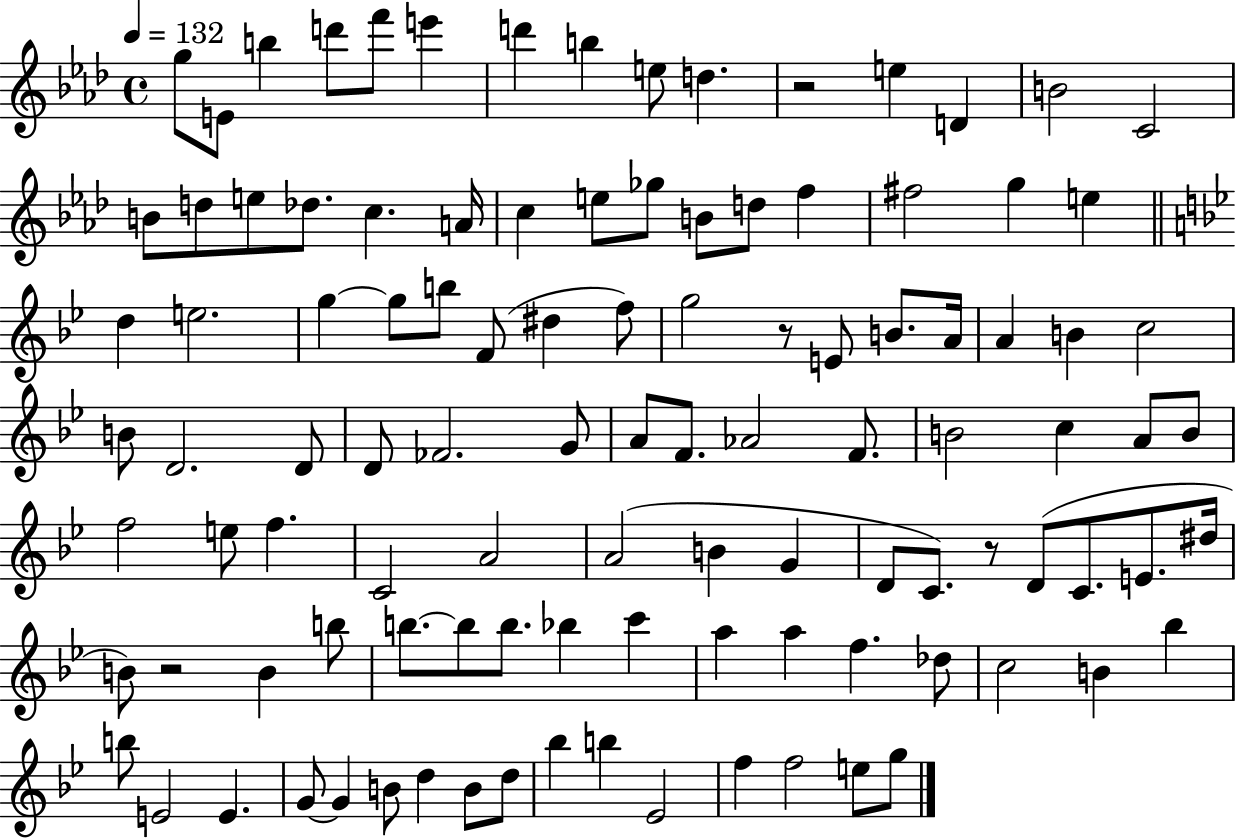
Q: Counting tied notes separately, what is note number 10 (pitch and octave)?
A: D5